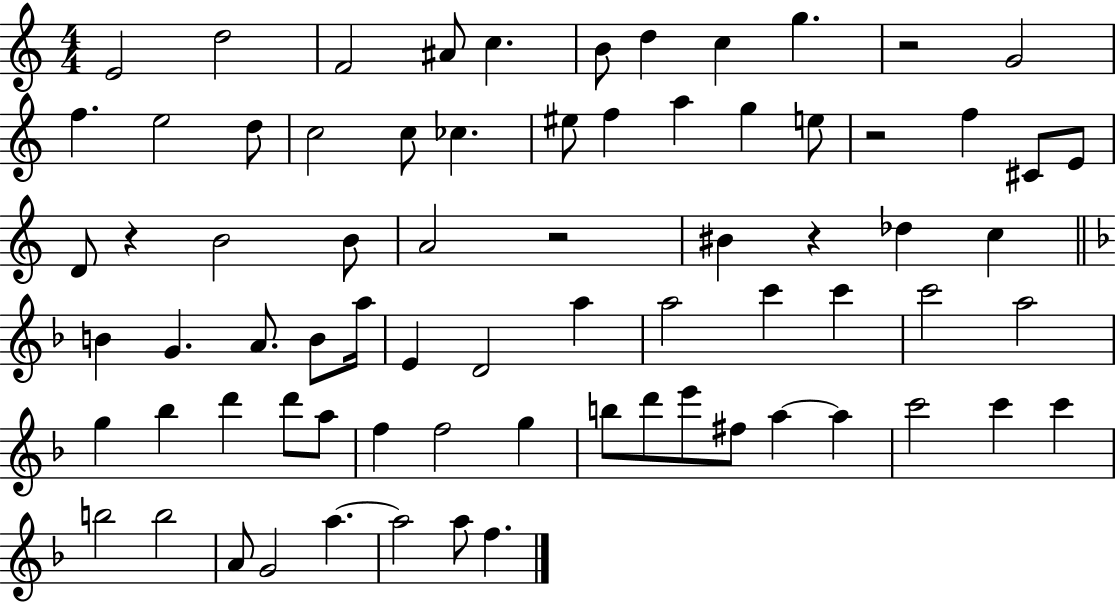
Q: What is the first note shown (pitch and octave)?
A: E4